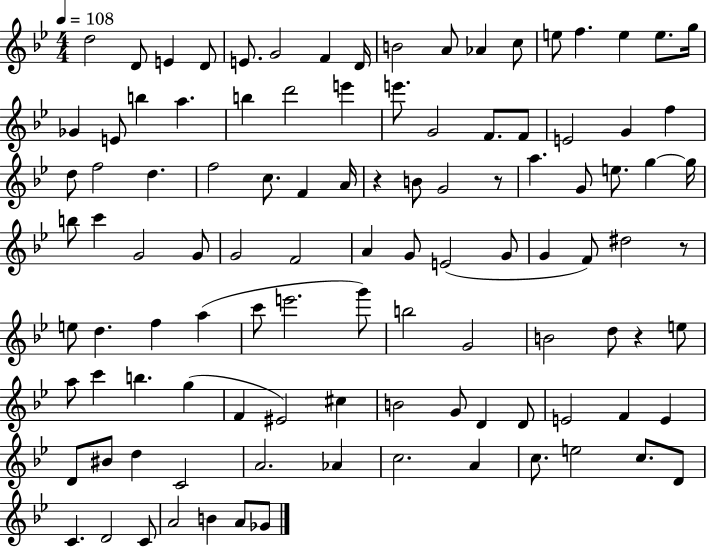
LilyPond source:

{
  \clef treble
  \numericTimeSignature
  \time 4/4
  \key bes \major
  \tempo 4 = 108
  d''2 d'8 e'4 d'8 | e'8. g'2 f'4 d'16 | b'2 a'8 aes'4 c''8 | e''8 f''4. e''4 e''8. g''16 | \break ges'4 e'8 b''4 a''4. | b''4 d'''2 e'''4 | e'''8. g'2 f'8. f'8 | e'2 g'4 f''4 | \break d''8 f''2 d''4. | f''2 c''8. f'4 a'16 | r4 b'8 g'2 r8 | a''4. g'8 e''8. g''4~ g''16 | \break b''8 c'''4 g'2 g'8 | g'2 f'2 | a'4 g'8 e'2( g'8 | g'4 f'8) dis''2 r8 | \break e''8 d''4. f''4 a''4( | c'''8 e'''2. g'''8) | b''2 g'2 | b'2 d''8 r4 e''8 | \break a''8 c'''4 b''4. g''4( | f'4 eis'2) cis''4 | b'2 g'8 d'4 d'8 | e'2 f'4 e'4 | \break d'8 bis'8 d''4 c'2 | a'2. aes'4 | c''2. a'4 | c''8. e''2 c''8. d'8 | \break c'4. d'2 c'8 | a'2 b'4 a'8 ges'8 | \bar "|."
}